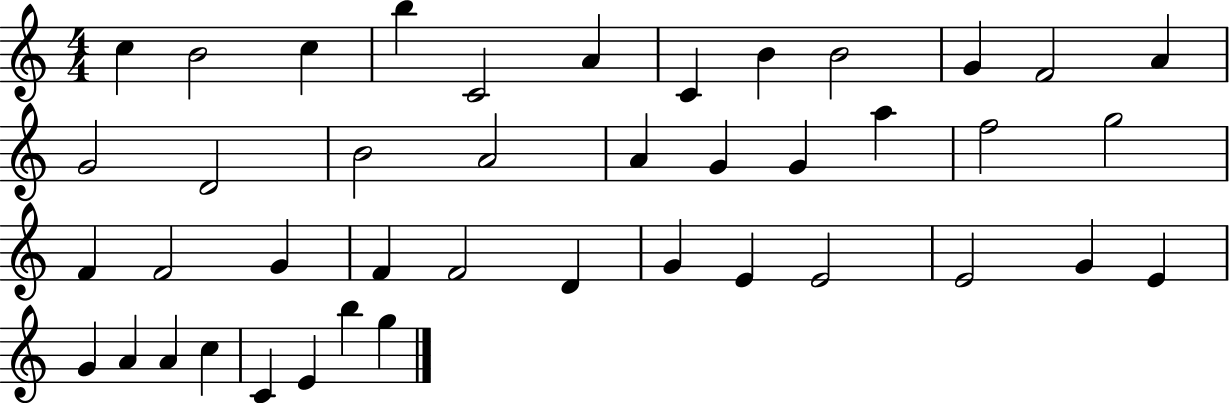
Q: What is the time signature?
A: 4/4